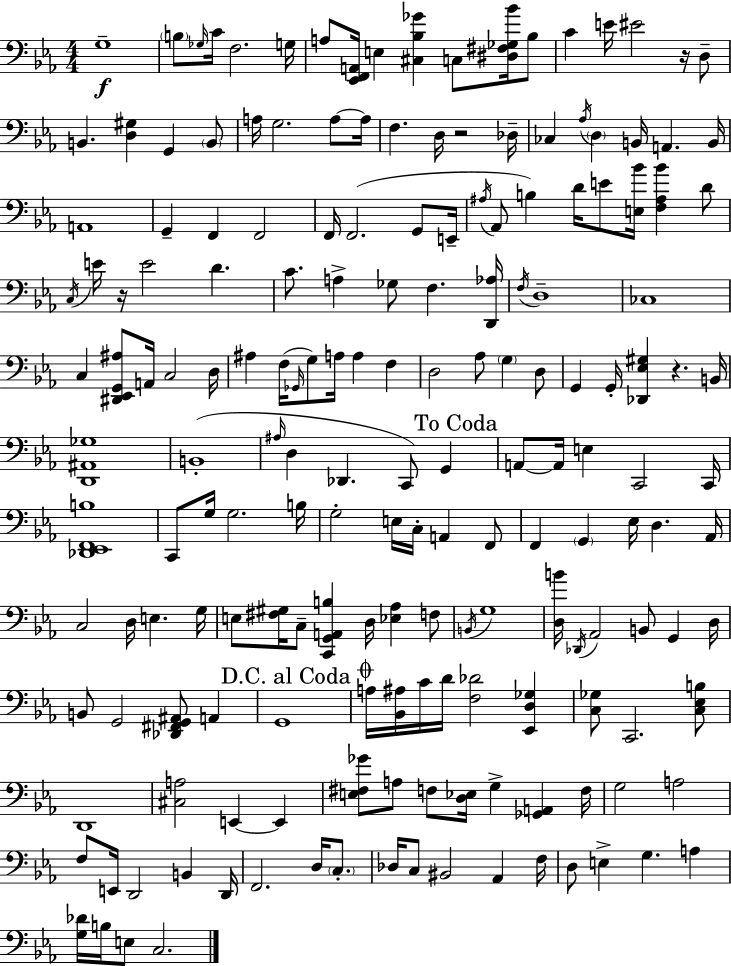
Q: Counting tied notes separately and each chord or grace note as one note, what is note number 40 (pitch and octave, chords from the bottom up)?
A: F2